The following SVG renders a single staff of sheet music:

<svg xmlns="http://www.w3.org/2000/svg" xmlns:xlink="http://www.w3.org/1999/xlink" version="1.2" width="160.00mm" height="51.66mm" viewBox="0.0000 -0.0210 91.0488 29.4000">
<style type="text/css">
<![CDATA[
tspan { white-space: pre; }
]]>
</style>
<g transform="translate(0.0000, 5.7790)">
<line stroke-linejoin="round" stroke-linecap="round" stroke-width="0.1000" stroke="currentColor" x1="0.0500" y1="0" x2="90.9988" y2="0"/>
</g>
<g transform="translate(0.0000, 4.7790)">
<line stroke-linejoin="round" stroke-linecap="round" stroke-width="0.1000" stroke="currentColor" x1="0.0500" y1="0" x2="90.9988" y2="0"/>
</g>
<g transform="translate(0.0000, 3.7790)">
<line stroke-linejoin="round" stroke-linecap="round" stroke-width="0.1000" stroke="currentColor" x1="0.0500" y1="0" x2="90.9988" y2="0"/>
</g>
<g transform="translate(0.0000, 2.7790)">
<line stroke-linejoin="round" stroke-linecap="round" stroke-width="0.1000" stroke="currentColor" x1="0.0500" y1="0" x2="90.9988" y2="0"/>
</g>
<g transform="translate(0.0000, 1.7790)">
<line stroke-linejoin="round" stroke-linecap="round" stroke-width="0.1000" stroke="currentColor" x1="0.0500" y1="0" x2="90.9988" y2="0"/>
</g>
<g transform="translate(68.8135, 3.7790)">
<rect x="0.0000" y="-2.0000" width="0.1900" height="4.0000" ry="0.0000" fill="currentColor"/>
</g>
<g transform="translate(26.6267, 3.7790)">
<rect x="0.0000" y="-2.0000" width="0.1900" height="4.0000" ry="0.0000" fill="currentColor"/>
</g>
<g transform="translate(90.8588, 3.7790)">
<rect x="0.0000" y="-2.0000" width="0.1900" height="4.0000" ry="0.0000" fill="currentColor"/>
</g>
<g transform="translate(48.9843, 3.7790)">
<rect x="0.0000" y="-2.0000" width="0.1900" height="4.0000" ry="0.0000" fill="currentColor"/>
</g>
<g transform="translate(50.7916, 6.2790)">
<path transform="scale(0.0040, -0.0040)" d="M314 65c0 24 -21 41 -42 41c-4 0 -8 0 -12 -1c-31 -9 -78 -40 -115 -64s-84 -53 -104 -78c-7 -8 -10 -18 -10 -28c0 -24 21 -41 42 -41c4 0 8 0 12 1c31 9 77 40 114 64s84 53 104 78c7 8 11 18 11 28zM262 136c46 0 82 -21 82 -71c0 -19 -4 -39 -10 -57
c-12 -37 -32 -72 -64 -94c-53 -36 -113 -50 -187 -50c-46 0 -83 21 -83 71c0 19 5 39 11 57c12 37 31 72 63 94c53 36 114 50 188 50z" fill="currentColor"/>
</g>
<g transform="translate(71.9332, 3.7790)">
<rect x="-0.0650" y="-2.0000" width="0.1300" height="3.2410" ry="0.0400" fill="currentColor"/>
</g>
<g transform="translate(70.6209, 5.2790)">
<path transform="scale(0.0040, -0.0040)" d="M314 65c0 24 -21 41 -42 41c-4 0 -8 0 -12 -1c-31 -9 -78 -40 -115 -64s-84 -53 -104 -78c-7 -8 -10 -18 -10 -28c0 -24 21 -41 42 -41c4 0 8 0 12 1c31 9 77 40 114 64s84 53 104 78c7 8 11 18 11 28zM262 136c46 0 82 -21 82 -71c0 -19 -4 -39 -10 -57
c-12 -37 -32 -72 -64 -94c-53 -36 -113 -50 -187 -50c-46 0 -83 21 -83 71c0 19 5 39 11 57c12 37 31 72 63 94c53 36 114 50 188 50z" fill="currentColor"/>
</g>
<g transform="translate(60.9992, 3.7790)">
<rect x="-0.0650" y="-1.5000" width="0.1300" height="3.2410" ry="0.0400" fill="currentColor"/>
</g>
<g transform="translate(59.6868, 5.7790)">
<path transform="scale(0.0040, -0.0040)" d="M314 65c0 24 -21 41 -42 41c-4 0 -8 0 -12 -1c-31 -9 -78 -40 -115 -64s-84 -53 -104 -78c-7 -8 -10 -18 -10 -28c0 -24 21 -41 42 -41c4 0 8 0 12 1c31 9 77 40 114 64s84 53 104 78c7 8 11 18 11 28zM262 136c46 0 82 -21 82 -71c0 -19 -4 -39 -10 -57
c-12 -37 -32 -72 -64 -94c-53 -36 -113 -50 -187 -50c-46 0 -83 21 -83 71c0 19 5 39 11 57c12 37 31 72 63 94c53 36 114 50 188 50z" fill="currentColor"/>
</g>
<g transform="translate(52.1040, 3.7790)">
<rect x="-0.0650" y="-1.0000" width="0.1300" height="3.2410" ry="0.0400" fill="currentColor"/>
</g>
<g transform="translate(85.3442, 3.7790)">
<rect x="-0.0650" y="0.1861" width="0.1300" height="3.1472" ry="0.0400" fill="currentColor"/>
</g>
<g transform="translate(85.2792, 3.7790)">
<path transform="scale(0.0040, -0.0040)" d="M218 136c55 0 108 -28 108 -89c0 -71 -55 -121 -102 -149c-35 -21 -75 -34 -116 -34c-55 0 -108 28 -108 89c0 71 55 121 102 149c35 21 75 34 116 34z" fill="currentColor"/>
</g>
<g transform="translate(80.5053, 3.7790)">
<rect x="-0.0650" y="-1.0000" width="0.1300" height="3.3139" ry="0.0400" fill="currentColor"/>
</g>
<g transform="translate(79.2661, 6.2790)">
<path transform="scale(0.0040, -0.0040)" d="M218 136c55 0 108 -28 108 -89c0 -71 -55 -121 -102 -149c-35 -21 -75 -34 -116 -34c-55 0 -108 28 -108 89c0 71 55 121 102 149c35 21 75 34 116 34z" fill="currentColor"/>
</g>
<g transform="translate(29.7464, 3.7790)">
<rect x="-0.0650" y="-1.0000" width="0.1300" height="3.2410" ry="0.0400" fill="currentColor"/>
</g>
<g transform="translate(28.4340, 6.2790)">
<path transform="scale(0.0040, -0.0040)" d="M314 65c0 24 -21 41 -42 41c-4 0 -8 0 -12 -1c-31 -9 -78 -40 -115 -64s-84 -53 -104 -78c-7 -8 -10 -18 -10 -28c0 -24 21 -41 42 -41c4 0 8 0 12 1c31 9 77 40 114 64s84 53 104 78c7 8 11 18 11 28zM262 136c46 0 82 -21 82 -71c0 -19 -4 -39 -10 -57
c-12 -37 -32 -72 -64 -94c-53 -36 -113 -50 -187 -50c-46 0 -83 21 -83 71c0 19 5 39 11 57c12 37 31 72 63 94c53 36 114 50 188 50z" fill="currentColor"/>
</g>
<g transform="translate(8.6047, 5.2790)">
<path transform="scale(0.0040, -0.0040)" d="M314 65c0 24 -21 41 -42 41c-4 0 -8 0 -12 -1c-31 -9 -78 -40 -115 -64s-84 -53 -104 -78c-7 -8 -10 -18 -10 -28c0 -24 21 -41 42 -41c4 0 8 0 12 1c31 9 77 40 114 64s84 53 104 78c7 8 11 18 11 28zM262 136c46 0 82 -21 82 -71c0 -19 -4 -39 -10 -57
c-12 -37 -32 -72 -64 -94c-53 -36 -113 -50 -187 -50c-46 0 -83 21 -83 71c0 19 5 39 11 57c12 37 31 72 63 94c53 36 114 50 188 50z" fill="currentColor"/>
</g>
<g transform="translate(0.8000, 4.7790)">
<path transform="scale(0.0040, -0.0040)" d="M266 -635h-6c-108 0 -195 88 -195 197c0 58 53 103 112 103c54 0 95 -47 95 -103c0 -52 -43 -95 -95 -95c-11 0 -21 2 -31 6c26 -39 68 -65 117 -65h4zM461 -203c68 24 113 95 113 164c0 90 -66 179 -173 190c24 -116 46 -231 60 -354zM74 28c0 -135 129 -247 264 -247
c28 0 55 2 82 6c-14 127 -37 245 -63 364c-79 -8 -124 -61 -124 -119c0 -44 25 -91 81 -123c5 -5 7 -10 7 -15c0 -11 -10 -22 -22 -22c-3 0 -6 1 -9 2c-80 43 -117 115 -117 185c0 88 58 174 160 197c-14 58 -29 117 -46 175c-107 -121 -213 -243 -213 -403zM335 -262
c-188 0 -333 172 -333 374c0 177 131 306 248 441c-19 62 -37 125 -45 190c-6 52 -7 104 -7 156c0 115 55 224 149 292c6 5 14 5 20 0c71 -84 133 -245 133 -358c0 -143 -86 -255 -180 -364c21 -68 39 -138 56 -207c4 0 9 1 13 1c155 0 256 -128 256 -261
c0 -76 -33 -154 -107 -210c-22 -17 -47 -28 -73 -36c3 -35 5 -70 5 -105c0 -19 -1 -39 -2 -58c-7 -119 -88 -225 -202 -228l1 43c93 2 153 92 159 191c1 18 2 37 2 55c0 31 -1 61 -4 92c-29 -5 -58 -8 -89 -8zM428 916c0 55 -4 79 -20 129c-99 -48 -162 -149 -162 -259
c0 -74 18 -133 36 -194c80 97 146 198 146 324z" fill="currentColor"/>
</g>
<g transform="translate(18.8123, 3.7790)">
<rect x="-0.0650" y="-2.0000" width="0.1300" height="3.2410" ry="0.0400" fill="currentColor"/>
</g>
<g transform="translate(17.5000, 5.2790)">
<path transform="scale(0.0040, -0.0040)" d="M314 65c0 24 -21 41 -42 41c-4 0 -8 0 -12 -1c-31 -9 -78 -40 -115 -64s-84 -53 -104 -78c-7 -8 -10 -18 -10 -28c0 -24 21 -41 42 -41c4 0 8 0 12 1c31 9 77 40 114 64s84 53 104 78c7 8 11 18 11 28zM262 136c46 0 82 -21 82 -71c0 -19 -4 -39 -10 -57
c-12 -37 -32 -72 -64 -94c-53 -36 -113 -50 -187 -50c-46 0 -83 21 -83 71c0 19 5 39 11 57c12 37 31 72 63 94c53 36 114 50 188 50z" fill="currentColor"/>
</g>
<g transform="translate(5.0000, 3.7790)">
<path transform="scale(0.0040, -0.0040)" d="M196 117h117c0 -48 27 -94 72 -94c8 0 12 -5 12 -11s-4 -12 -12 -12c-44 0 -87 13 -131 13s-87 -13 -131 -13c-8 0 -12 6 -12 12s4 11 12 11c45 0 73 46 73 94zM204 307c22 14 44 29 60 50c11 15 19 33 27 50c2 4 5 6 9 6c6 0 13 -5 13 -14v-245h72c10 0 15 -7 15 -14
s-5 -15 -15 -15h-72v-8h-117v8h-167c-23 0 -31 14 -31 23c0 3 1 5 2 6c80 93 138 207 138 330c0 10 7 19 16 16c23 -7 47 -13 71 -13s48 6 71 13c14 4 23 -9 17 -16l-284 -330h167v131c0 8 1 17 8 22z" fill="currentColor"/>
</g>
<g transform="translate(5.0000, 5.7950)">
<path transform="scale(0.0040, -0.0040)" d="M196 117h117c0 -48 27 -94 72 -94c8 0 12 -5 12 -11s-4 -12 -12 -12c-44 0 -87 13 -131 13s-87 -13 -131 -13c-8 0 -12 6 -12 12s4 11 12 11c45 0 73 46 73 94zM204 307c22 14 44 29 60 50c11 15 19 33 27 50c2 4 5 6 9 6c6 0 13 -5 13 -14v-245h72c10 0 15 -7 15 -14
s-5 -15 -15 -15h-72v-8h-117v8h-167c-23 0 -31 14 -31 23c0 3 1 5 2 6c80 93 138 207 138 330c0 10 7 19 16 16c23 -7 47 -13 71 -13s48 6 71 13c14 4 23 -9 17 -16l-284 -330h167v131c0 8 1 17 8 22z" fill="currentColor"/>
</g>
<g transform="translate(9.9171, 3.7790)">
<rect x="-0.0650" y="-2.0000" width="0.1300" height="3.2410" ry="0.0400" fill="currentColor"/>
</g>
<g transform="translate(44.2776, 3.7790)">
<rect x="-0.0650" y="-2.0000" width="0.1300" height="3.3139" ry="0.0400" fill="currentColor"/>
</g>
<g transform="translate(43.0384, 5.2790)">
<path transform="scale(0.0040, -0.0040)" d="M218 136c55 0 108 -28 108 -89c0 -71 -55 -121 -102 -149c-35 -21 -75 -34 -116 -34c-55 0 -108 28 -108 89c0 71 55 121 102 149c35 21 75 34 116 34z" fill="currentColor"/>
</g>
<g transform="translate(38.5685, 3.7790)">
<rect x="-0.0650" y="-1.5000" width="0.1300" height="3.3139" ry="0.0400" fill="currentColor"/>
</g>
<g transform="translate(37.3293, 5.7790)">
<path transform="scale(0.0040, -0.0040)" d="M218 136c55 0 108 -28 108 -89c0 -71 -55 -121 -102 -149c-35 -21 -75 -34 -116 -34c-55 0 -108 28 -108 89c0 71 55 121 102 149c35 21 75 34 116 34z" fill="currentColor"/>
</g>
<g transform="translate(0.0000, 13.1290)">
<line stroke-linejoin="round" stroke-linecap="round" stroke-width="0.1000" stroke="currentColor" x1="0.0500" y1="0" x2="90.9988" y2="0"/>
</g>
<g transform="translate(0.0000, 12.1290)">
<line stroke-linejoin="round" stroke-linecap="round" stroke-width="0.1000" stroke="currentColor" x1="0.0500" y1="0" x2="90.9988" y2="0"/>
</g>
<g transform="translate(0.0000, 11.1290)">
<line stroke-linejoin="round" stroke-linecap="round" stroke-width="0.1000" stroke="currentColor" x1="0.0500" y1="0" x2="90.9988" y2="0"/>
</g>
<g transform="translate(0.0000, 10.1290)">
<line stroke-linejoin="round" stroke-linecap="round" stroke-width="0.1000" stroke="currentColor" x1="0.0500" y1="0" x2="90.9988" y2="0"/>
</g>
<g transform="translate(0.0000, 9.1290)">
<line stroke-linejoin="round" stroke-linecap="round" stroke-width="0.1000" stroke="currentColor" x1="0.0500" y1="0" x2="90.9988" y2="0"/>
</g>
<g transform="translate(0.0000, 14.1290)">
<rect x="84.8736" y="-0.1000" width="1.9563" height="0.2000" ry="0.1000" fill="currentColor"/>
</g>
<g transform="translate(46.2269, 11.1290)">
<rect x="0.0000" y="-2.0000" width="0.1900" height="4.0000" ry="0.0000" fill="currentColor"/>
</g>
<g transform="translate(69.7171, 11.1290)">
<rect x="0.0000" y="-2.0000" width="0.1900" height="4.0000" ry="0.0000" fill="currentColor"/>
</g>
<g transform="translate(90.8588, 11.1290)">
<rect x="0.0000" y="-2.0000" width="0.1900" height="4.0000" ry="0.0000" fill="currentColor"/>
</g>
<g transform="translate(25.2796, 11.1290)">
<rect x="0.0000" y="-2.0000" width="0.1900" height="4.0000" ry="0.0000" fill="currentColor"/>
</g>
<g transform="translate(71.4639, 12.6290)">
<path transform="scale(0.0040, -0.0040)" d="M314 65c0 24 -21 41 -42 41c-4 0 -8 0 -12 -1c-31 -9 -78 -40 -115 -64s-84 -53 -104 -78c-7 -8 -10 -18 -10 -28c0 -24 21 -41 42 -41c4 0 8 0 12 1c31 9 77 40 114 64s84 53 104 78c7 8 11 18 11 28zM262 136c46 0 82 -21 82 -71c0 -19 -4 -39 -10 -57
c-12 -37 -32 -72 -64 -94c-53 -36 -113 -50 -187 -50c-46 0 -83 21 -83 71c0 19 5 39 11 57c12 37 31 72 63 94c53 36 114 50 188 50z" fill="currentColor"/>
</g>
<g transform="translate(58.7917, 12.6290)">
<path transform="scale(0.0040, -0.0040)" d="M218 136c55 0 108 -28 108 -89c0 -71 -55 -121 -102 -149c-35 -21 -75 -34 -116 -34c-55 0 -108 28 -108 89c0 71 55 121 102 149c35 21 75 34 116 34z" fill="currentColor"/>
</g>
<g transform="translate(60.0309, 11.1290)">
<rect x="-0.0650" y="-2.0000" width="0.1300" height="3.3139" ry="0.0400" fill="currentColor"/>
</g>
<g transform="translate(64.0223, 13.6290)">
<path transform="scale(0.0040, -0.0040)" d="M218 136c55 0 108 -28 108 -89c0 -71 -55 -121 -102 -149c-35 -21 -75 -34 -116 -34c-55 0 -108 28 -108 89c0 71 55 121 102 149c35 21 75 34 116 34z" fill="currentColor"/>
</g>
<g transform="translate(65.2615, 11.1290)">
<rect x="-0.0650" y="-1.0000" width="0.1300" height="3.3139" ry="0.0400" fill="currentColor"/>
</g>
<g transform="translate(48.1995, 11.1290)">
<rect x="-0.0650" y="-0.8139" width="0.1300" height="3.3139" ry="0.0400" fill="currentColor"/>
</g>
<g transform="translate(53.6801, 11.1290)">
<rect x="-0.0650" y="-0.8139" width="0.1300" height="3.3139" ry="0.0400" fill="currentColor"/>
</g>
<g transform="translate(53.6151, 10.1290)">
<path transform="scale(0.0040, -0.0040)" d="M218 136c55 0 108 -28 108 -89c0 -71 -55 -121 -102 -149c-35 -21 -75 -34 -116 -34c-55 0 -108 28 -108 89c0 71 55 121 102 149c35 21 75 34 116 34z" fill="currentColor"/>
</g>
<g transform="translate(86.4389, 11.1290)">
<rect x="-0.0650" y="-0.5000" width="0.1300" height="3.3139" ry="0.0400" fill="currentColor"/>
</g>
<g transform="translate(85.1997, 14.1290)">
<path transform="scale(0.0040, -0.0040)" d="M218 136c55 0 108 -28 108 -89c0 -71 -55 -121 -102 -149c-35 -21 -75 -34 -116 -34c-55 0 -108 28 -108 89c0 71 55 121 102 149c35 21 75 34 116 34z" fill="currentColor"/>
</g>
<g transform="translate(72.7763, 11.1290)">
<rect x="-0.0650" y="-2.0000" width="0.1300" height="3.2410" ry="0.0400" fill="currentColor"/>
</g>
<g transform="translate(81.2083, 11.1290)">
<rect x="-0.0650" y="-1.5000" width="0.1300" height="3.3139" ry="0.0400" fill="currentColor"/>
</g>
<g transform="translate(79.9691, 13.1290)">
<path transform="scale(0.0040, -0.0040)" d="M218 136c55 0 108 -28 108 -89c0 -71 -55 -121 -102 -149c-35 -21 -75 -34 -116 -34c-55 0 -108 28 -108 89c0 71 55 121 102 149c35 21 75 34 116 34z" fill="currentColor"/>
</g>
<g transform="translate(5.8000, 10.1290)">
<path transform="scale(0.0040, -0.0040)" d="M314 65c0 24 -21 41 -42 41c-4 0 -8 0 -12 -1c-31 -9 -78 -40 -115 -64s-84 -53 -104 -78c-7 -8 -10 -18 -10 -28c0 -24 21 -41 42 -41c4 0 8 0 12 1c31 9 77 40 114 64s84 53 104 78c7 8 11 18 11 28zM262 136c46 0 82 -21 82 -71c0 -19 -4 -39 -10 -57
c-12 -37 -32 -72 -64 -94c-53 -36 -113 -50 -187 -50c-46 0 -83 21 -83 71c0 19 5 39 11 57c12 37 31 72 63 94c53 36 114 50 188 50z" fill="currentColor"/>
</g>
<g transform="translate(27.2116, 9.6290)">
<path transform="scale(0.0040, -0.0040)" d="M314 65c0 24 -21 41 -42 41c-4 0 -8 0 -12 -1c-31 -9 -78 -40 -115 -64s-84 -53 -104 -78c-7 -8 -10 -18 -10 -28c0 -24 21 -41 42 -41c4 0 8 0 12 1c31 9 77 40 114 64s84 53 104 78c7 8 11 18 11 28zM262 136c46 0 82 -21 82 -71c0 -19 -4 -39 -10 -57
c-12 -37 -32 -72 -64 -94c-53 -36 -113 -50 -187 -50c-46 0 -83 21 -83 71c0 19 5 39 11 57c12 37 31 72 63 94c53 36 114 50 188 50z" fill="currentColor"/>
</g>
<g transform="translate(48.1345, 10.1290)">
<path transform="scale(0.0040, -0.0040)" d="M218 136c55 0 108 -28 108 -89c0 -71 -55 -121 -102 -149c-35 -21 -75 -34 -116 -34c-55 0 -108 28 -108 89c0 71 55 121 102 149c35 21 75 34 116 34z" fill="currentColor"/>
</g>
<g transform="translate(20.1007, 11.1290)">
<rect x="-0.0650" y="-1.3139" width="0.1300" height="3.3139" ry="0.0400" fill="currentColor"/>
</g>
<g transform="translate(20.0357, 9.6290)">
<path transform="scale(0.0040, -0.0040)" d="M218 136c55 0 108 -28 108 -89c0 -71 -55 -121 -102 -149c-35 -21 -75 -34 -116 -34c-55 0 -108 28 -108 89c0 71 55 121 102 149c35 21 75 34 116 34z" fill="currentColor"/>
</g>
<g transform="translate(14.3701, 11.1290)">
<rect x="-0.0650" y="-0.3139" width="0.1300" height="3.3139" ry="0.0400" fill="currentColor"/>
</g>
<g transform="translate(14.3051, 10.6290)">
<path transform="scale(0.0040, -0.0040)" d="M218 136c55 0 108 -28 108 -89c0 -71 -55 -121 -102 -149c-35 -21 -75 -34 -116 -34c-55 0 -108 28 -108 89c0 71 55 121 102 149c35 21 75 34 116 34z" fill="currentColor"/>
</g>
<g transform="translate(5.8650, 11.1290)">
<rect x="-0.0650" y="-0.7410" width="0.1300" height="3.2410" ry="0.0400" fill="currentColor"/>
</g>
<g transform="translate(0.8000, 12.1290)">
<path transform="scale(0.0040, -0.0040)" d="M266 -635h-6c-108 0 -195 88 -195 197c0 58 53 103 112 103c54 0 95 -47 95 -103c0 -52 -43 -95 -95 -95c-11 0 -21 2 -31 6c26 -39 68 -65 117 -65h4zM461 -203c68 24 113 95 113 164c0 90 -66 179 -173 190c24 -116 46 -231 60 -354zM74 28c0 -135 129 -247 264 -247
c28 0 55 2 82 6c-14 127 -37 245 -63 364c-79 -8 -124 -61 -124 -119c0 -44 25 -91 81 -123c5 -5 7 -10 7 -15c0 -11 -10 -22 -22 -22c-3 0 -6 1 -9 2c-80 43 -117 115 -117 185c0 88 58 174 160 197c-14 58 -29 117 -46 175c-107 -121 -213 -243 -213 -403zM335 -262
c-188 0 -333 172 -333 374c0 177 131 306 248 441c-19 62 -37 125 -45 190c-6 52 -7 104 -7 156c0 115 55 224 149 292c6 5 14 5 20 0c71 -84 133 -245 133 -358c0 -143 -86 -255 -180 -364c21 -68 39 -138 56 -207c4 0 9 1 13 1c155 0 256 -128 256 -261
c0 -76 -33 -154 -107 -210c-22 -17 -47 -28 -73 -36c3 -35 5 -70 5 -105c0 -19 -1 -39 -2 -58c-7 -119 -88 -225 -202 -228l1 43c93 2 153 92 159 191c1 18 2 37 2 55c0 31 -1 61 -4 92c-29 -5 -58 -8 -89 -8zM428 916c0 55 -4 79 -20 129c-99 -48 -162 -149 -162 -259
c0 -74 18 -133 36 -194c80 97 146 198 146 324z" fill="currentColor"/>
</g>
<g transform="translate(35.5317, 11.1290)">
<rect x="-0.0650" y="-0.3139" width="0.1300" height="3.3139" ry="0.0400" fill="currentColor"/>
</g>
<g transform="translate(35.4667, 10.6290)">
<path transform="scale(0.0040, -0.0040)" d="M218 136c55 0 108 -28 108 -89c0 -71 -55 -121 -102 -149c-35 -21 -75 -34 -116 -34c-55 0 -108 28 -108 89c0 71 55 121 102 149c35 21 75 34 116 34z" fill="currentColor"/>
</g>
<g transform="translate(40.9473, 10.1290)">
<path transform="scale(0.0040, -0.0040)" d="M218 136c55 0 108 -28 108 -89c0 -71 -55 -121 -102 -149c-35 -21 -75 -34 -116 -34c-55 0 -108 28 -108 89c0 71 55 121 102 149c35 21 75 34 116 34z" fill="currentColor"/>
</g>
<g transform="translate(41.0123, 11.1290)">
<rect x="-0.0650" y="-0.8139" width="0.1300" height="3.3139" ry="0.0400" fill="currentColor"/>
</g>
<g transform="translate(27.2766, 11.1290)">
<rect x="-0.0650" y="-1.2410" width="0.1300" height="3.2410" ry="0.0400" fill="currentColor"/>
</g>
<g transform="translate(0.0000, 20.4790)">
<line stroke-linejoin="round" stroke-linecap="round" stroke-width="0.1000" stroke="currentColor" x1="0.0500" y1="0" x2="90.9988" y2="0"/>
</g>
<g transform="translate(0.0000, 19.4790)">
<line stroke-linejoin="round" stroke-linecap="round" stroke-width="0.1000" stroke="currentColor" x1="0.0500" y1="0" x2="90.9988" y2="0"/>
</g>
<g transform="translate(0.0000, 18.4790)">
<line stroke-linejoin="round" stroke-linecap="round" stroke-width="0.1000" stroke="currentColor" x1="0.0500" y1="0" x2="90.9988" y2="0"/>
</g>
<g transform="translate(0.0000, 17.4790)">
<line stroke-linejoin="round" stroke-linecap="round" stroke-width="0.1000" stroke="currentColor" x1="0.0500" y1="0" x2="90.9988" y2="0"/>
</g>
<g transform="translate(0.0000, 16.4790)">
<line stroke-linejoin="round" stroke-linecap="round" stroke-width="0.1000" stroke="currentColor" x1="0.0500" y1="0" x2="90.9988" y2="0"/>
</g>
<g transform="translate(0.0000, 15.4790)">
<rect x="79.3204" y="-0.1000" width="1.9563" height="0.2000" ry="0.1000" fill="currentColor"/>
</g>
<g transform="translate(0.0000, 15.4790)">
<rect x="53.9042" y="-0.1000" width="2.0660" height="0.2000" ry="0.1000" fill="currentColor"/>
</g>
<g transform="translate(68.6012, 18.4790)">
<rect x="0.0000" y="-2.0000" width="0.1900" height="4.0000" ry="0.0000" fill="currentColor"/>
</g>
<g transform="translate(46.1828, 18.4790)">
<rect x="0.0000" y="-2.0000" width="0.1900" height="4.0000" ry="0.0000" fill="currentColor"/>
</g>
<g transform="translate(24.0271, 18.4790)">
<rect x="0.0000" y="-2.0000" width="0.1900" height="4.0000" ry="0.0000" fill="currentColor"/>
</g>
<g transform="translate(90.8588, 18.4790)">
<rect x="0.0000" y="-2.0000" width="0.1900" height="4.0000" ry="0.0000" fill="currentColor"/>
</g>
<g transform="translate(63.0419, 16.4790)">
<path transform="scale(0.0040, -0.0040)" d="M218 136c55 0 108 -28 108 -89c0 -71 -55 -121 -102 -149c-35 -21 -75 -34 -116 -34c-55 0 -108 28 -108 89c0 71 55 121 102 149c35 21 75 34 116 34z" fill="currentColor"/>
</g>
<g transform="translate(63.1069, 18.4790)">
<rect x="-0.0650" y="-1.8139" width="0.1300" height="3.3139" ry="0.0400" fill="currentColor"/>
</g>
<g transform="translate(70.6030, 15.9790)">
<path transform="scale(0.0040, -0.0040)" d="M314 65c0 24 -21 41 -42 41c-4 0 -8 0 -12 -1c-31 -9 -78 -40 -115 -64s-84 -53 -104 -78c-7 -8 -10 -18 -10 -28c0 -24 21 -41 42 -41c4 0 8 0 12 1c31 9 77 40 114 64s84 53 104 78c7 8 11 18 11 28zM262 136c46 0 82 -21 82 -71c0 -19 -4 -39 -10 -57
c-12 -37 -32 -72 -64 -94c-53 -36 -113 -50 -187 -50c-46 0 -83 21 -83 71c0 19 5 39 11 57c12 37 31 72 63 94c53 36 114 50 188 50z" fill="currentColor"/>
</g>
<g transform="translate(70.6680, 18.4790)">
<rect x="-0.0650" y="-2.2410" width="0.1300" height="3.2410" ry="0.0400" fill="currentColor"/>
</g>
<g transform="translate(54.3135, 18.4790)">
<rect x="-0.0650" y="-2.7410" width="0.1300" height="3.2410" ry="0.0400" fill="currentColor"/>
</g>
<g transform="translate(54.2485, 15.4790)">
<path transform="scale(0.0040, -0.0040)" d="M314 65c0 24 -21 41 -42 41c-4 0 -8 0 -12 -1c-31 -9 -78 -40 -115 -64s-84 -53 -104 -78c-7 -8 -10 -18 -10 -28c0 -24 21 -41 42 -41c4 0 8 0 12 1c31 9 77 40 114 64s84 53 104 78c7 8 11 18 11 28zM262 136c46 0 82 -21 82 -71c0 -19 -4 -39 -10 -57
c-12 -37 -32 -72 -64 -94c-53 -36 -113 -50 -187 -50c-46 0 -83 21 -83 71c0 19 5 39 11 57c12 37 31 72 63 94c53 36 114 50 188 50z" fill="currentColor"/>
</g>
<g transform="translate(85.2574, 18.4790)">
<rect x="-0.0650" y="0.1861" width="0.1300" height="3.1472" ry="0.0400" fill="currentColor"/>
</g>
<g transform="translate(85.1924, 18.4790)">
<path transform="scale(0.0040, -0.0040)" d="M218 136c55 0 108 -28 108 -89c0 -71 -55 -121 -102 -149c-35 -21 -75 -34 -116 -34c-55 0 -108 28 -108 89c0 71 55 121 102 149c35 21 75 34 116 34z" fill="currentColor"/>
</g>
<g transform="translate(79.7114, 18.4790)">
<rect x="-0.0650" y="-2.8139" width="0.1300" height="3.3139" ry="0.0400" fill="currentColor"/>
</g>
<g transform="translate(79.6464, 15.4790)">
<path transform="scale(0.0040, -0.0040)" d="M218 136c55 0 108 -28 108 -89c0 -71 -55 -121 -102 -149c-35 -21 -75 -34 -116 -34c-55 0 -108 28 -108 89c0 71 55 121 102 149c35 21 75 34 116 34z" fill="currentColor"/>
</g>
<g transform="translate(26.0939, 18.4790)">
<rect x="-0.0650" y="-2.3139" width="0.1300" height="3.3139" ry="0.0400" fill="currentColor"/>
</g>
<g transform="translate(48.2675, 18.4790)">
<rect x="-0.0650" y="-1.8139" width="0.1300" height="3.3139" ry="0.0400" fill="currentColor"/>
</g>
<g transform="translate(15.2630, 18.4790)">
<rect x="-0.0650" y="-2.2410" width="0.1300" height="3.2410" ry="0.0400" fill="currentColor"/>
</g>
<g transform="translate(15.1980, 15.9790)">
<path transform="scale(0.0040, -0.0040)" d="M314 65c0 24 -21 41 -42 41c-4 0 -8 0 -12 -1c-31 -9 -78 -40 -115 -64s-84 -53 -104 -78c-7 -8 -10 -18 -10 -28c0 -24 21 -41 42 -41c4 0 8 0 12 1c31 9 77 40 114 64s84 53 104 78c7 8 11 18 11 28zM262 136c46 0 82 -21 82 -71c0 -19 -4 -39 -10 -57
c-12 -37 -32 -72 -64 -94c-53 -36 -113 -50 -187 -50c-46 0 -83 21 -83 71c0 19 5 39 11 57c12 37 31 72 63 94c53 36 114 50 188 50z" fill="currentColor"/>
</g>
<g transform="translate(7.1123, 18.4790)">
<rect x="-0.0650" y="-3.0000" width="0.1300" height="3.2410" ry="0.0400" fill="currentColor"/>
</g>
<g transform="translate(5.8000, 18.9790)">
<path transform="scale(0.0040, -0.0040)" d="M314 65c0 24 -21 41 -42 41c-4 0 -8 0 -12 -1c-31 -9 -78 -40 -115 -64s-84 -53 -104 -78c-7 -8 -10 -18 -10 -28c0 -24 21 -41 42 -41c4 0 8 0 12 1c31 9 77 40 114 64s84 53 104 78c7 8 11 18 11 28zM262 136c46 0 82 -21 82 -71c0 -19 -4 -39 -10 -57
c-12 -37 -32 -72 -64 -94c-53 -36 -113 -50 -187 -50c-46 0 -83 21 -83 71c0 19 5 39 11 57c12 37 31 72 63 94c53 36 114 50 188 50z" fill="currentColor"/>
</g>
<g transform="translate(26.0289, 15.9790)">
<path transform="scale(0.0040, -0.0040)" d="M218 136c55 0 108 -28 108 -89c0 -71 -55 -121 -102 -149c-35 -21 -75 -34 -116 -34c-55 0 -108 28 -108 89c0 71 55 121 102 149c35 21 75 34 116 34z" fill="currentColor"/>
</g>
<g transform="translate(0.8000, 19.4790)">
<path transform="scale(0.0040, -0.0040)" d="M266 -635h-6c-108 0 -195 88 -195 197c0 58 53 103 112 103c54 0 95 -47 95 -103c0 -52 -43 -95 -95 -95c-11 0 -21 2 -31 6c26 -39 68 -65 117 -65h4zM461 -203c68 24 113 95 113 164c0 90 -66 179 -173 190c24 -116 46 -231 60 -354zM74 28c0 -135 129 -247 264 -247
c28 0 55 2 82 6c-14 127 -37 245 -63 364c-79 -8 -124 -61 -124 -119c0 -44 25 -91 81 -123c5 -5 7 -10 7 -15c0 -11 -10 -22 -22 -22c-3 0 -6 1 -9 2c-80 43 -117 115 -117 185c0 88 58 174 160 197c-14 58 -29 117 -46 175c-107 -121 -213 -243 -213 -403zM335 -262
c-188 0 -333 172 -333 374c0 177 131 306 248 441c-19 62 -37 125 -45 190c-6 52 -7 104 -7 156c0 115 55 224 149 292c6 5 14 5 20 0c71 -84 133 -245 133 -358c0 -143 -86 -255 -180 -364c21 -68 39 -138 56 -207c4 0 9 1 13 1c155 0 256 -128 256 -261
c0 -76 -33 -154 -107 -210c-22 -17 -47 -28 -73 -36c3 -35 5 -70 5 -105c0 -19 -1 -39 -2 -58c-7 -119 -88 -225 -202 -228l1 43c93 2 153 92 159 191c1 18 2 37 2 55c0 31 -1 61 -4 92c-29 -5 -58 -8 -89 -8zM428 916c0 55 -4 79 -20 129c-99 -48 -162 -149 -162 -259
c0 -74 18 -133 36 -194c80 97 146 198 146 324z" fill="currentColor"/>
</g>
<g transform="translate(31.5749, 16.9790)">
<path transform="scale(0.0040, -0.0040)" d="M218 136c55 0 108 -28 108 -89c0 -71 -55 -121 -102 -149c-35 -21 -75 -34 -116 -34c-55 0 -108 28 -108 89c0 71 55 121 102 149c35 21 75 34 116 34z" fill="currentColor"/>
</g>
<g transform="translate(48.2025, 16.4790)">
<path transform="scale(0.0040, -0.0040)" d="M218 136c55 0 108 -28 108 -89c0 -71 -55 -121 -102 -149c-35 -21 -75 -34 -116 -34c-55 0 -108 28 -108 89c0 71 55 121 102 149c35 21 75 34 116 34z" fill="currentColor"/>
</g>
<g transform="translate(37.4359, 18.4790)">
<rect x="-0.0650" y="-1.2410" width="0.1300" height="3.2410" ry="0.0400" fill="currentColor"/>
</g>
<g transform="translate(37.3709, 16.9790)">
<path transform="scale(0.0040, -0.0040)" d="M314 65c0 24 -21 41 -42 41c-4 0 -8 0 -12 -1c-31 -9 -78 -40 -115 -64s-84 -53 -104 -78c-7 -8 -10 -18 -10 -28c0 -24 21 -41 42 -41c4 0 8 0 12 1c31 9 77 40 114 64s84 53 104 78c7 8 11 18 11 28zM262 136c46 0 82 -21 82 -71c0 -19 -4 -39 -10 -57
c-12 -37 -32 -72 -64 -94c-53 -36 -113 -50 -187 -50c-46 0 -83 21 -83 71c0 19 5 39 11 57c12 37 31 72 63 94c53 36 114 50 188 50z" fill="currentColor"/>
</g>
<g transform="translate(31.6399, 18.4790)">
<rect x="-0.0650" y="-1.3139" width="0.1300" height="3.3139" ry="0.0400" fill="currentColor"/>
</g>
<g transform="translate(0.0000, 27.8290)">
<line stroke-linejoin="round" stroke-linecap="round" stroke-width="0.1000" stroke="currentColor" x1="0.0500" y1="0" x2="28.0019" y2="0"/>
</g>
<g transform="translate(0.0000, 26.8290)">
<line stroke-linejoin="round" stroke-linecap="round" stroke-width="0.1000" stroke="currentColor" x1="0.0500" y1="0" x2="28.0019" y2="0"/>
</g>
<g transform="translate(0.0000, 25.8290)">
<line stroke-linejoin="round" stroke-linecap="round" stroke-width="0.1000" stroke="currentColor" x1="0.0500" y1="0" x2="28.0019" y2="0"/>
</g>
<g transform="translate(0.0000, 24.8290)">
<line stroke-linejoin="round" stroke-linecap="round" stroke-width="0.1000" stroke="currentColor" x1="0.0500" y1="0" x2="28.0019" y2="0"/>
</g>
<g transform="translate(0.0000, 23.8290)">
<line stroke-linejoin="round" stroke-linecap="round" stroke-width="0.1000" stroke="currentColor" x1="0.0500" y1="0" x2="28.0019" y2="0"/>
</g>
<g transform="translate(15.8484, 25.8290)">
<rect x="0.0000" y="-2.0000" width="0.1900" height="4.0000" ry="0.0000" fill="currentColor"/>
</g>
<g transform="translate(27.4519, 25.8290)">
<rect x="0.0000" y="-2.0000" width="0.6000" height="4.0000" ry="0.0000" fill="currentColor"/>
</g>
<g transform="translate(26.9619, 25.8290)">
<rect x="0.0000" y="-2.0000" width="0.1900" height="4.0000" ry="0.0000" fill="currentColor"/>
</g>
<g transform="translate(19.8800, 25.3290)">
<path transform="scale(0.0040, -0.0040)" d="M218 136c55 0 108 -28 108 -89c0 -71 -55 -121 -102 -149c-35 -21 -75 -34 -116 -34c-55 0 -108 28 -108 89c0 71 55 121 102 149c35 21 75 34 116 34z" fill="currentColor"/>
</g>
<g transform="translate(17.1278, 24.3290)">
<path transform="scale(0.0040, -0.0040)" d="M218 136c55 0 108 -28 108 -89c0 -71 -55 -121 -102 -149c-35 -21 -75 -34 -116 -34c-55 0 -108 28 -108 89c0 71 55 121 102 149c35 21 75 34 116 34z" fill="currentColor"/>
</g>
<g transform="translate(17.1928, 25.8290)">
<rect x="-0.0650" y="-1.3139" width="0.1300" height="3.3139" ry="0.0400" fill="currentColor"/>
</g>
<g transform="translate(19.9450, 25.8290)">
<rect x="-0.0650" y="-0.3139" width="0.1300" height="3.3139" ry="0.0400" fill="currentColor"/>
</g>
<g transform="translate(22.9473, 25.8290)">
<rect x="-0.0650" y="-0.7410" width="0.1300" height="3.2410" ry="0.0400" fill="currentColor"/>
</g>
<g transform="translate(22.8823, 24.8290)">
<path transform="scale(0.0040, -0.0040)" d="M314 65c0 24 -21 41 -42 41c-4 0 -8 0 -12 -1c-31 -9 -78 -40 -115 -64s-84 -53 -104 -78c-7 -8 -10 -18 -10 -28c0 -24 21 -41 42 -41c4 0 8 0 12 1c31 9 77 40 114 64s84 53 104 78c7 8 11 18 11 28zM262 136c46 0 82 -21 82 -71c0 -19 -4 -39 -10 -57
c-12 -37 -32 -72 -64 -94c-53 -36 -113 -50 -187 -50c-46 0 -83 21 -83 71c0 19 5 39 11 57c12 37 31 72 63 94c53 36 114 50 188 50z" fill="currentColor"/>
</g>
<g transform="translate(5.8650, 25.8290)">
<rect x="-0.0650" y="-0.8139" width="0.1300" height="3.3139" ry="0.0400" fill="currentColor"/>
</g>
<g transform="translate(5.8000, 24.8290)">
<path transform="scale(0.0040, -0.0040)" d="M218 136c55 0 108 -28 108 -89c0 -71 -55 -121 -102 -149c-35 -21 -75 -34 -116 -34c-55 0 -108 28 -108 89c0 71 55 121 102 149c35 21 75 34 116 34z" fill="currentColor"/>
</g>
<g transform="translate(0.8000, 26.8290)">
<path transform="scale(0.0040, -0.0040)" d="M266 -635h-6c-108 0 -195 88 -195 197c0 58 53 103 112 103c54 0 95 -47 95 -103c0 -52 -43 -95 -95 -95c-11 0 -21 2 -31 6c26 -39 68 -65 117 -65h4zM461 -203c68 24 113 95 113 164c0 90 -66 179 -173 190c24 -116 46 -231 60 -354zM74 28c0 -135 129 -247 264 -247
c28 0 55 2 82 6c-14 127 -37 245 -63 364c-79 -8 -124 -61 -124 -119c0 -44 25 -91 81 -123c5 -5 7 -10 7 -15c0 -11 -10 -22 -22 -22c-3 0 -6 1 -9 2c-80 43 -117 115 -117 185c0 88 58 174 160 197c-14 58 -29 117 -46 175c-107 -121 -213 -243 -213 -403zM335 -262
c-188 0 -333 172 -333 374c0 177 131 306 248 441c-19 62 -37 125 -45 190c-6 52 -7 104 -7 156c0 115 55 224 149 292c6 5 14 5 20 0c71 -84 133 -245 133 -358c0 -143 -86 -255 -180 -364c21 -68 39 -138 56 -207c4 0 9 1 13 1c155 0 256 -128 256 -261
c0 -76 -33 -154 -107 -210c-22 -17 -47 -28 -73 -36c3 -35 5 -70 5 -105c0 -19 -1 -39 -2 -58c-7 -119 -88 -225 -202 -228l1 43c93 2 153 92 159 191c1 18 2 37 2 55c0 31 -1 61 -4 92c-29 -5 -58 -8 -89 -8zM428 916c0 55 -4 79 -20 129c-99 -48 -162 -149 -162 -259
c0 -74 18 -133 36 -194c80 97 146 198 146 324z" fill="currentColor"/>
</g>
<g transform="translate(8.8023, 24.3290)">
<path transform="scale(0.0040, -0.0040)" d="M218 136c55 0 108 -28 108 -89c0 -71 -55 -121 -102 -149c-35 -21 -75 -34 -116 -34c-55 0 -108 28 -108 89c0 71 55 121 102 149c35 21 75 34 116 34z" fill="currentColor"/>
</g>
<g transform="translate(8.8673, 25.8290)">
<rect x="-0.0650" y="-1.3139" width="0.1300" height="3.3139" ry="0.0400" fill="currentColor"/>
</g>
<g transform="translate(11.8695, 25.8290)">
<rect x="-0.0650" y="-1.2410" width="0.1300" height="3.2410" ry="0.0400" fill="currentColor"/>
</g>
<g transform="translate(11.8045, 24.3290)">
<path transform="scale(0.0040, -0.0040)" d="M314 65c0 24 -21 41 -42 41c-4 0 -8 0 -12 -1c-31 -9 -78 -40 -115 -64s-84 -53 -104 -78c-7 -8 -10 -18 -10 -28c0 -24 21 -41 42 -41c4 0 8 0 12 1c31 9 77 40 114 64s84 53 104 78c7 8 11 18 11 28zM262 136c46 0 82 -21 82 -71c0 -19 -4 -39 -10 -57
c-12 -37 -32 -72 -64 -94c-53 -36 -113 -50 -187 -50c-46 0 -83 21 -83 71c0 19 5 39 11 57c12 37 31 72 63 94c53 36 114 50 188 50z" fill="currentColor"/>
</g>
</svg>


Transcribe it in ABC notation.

X:1
T:
M:4/4
L:1/8
K:C
F4 F4 | D4 E2 F2 | D4 E4 | F4 D2 B2 |
d4 c2 e2 | e4 c2 d2 | d2 d2 F2 D2 | F4 E2 C2 |
A4 g4 | g2 e2 e4 | f2 a4 f2 | g4 a2 B2 |
d2 e2 e4 | e2 c2 d4 |]